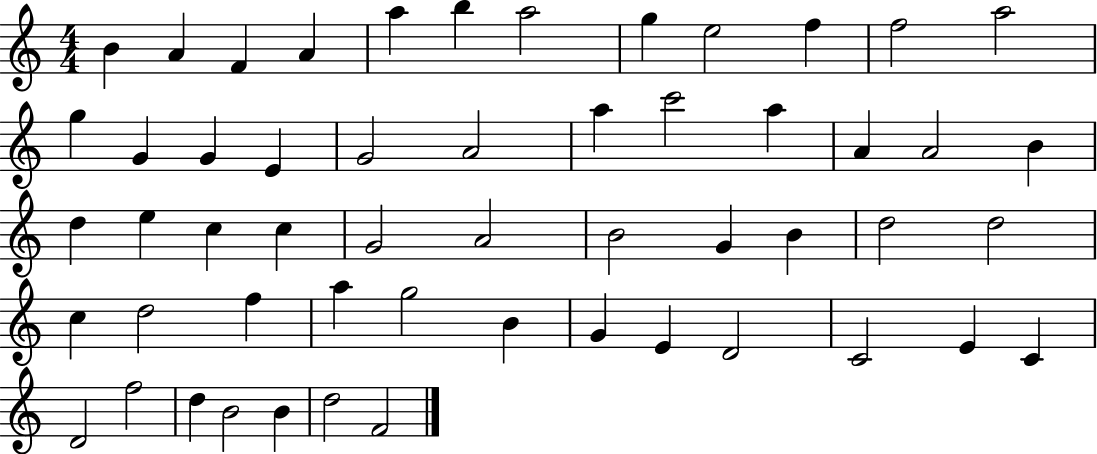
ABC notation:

X:1
T:
M:4/4
L:1/8
K:C
B2 A2 F2 A2 | a2 b2 a4 | g2 e4 f2 | f4 a4 |
g2 G2 G2 E2 | G4 A4 | a2 c'4 a2 | A2 A4 B2 |
d2 e2 c2 c2 | G4 A4 | B4 G2 B2 | d4 d4 |
c2 d4 f2 | a2 g4 B2 | G2 E2 D4 | C4 E2 C2 |
D4 f4 | d2 B4 B2 | d4 F4 |]